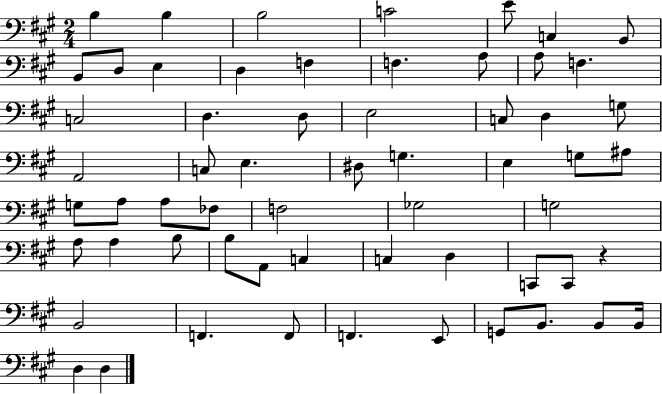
{
  \clef bass
  \numericTimeSignature
  \time 2/4
  \key a \major
  b4 b4 | b2 | c'2 | e'8 c4 b,8 | \break b,8 d8 e4 | d4 f4 | f4. a8 | a8 f4. | \break c2 | d4. d8 | e2 | c8 d4 g8 | \break a,2 | c8 e4. | dis8 g4. | e4 g8 ais8 | \break g8 a8 a8 fes8 | f2 | ges2 | g2 | \break a8 a4 b8 | b8 a,8 c4 | c4 d4 | c,8 c,8 r4 | \break b,2 | f,4. f,8 | f,4. e,8 | g,8 b,8. b,8 b,16 | \break d4 d4 | \bar "|."
}